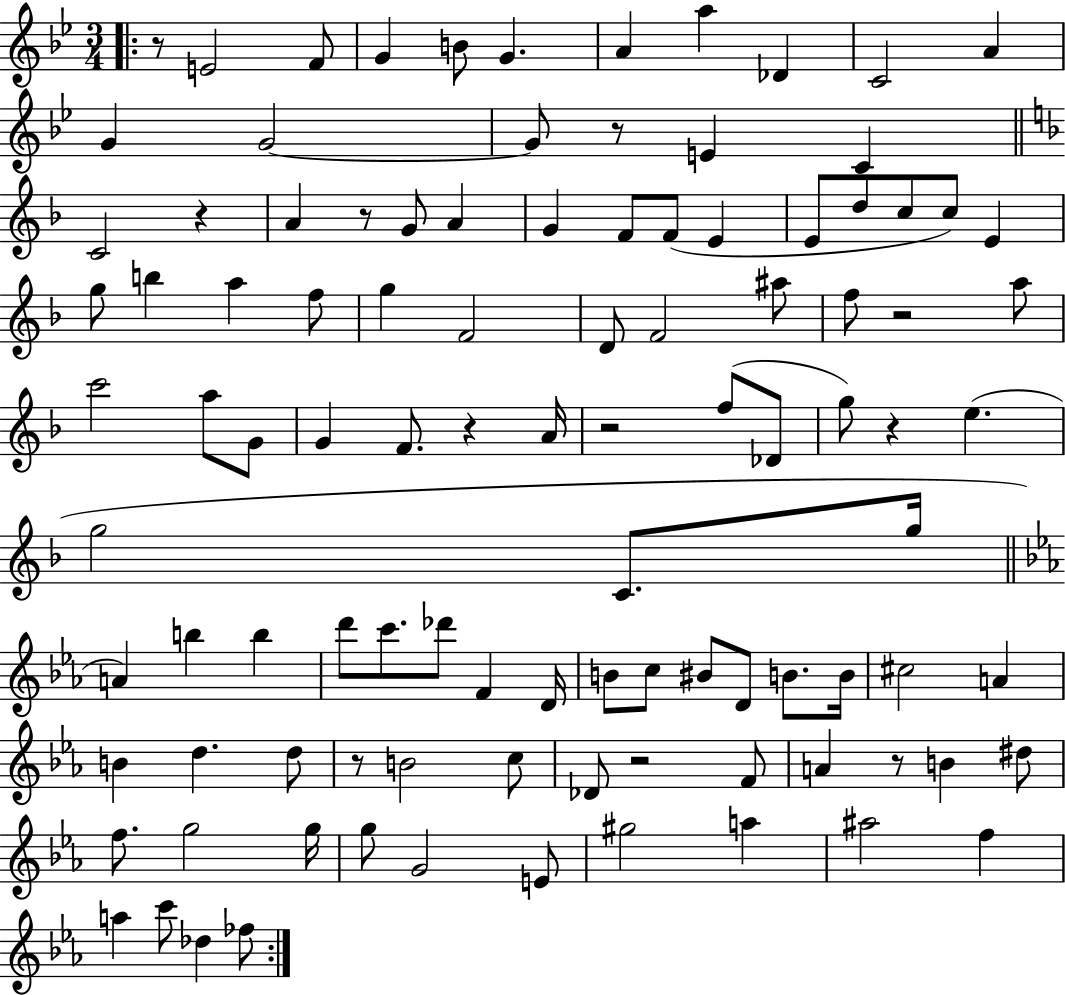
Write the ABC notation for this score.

X:1
T:
M:3/4
L:1/8
K:Bb
|: z =E4 F | G2 =B G3 | A2 a2 _D2 | C4 A2 |
G2 G4- | G z =E2 C2 ||
K:Dm
C4 z2 | A2 z G A2 | G2 F (F E2 | E d c c) E2 |
g =b2 a2 f | g2 F4 | D F4 ^a | f z4 a |
c'4 a G | G2 F3/2 z2 A/2 | z4 (f _D | g) z2 (e3 |
g4 C3/2 g/2 ||
K:Eb
=A2) =b2 =b2 | d' c'3/2 _d' F2 =D/2 | =B c ^B D =B3/2 =B/2 | ^c4 =A2 |
=B2 d3 d | z =B4 c | _D z4 F | =A2 z =B2 ^d |
f3/2 g4 g/2 | g G4 =E | ^g4 =a2 | ^a4 f2 |
=a2 c' _d2 _f :|